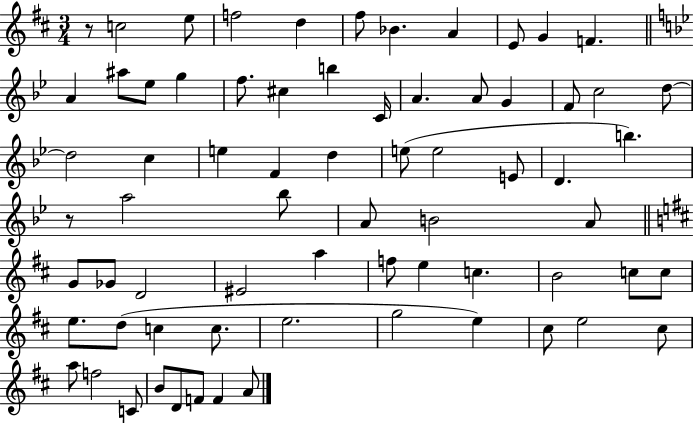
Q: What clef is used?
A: treble